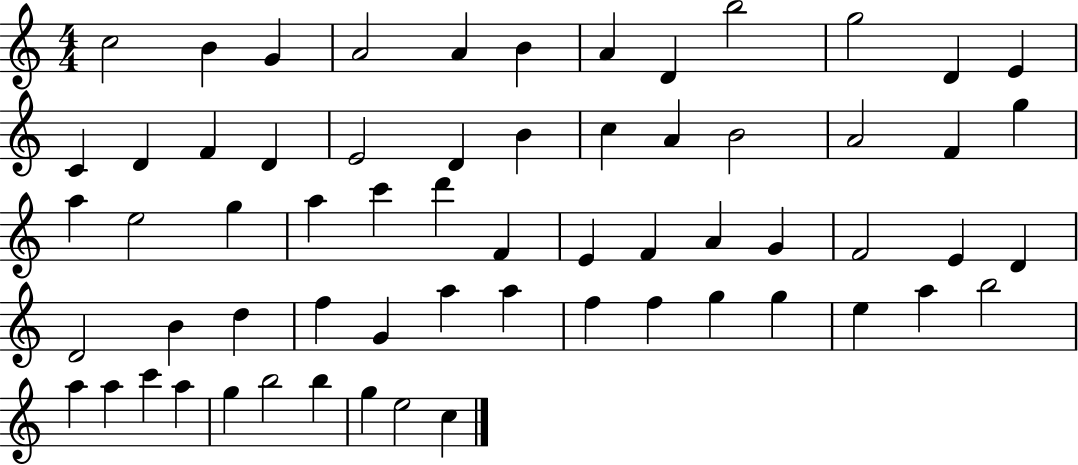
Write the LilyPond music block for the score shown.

{
  \clef treble
  \numericTimeSignature
  \time 4/4
  \key c \major
  c''2 b'4 g'4 | a'2 a'4 b'4 | a'4 d'4 b''2 | g''2 d'4 e'4 | \break c'4 d'4 f'4 d'4 | e'2 d'4 b'4 | c''4 a'4 b'2 | a'2 f'4 g''4 | \break a''4 e''2 g''4 | a''4 c'''4 d'''4 f'4 | e'4 f'4 a'4 g'4 | f'2 e'4 d'4 | \break d'2 b'4 d''4 | f''4 g'4 a''4 a''4 | f''4 f''4 g''4 g''4 | e''4 a''4 b''2 | \break a''4 a''4 c'''4 a''4 | g''4 b''2 b''4 | g''4 e''2 c''4 | \bar "|."
}